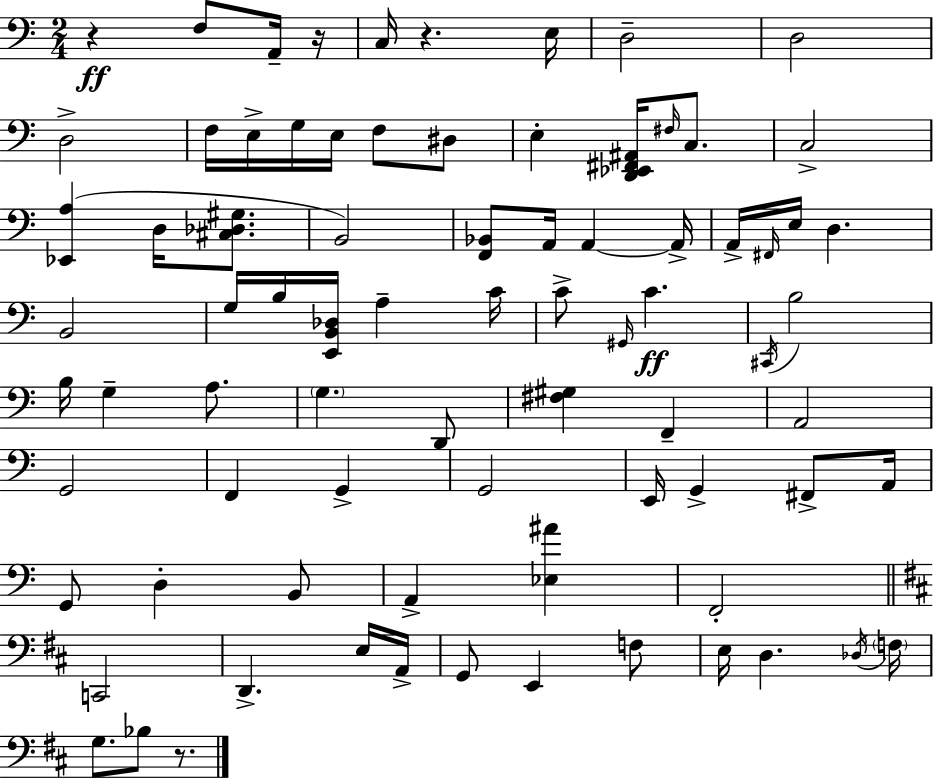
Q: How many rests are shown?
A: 4